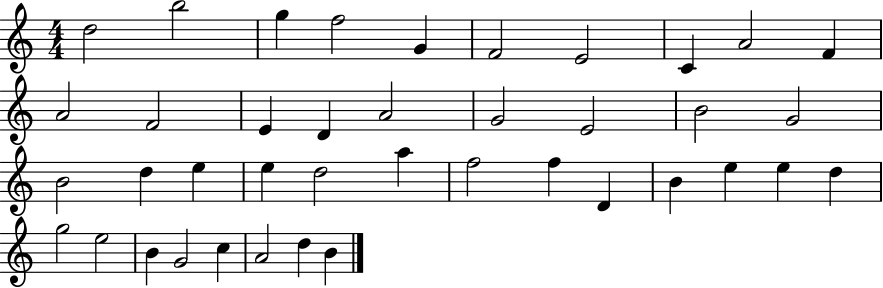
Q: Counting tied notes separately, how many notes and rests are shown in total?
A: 40